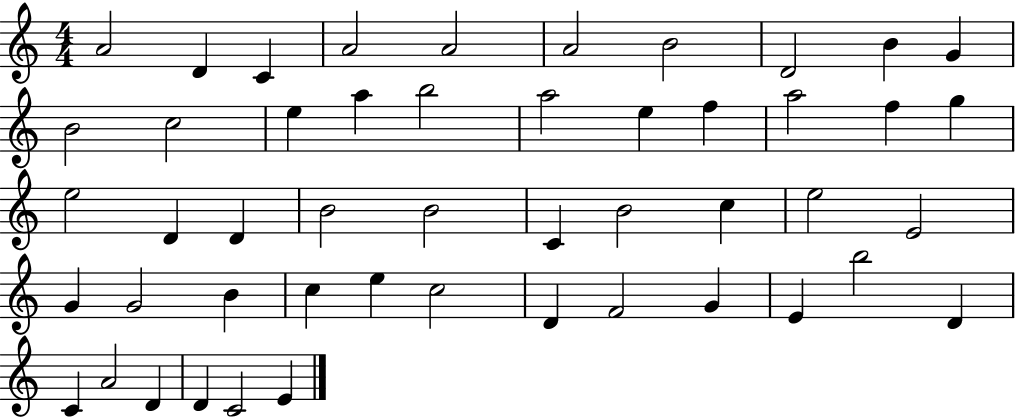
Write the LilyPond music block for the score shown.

{
  \clef treble
  \numericTimeSignature
  \time 4/4
  \key c \major
  a'2 d'4 c'4 | a'2 a'2 | a'2 b'2 | d'2 b'4 g'4 | \break b'2 c''2 | e''4 a''4 b''2 | a''2 e''4 f''4 | a''2 f''4 g''4 | \break e''2 d'4 d'4 | b'2 b'2 | c'4 b'2 c''4 | e''2 e'2 | \break g'4 g'2 b'4 | c''4 e''4 c''2 | d'4 f'2 g'4 | e'4 b''2 d'4 | \break c'4 a'2 d'4 | d'4 c'2 e'4 | \bar "|."
}